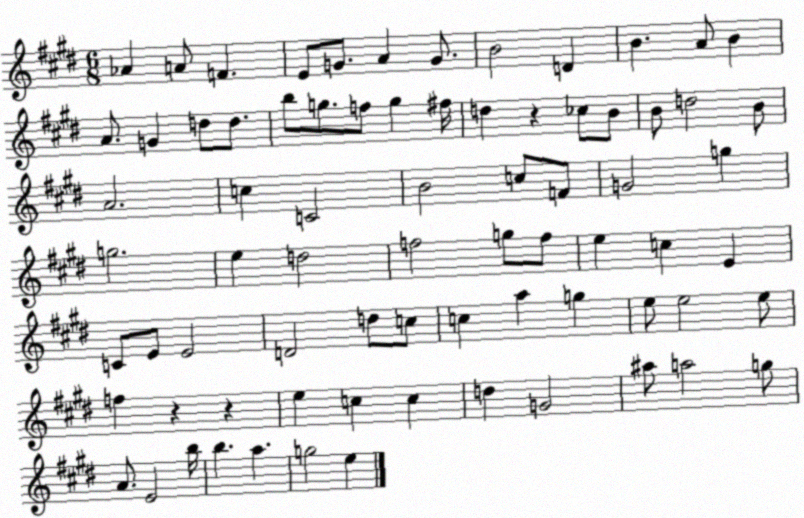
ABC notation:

X:1
T:
M:6/8
L:1/8
K:E
_A2 =A =F3 | E =G3/2 A2 =G3/2 | B4 =D2 | B3 A B2 |
A3/2 =G2 =d =d3/2 | b =g3/2 =f =g2 ^f/2 | =d2 z2 _c B | B =d4 B |
A6 | =c2 =C4 | B4 =c =F | =G4 =g2 |
=g6 | e2 =d4 | =f4 =g =f | e2 =c2 E2 |
=C E E4 | =D4 =d =c | =c2 a2 =g2 | e e4 e |
=f2 z2 z2 | e2 =c2 =c2 | =d2 =G4 | ^a =a4 =g |
A3/2 E4 b/2 | b3 a3 | =g4 e2 |]